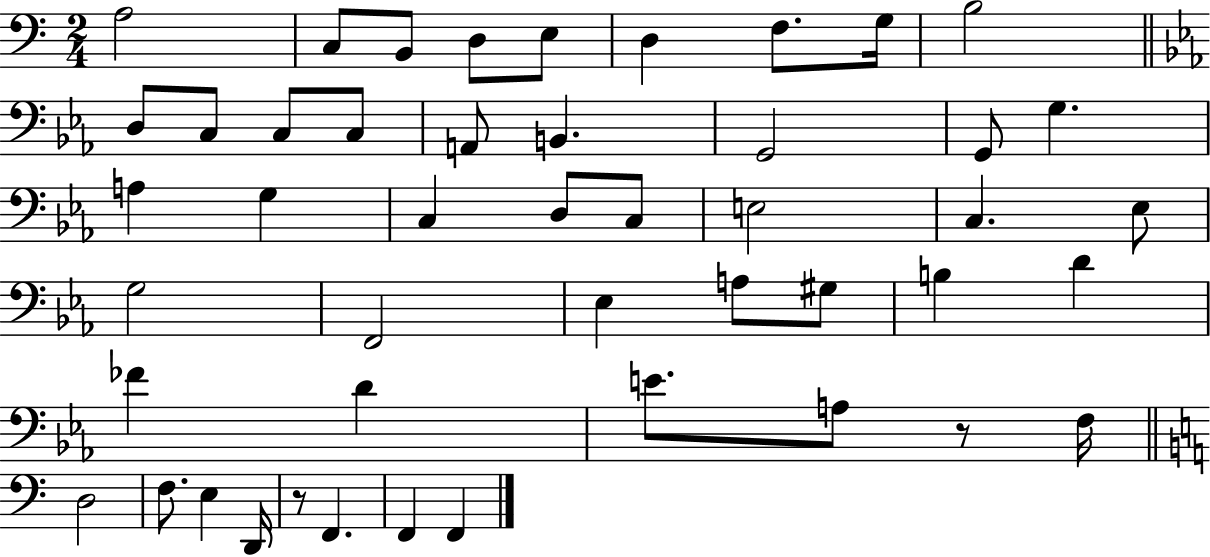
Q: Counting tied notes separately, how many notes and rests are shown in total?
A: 47